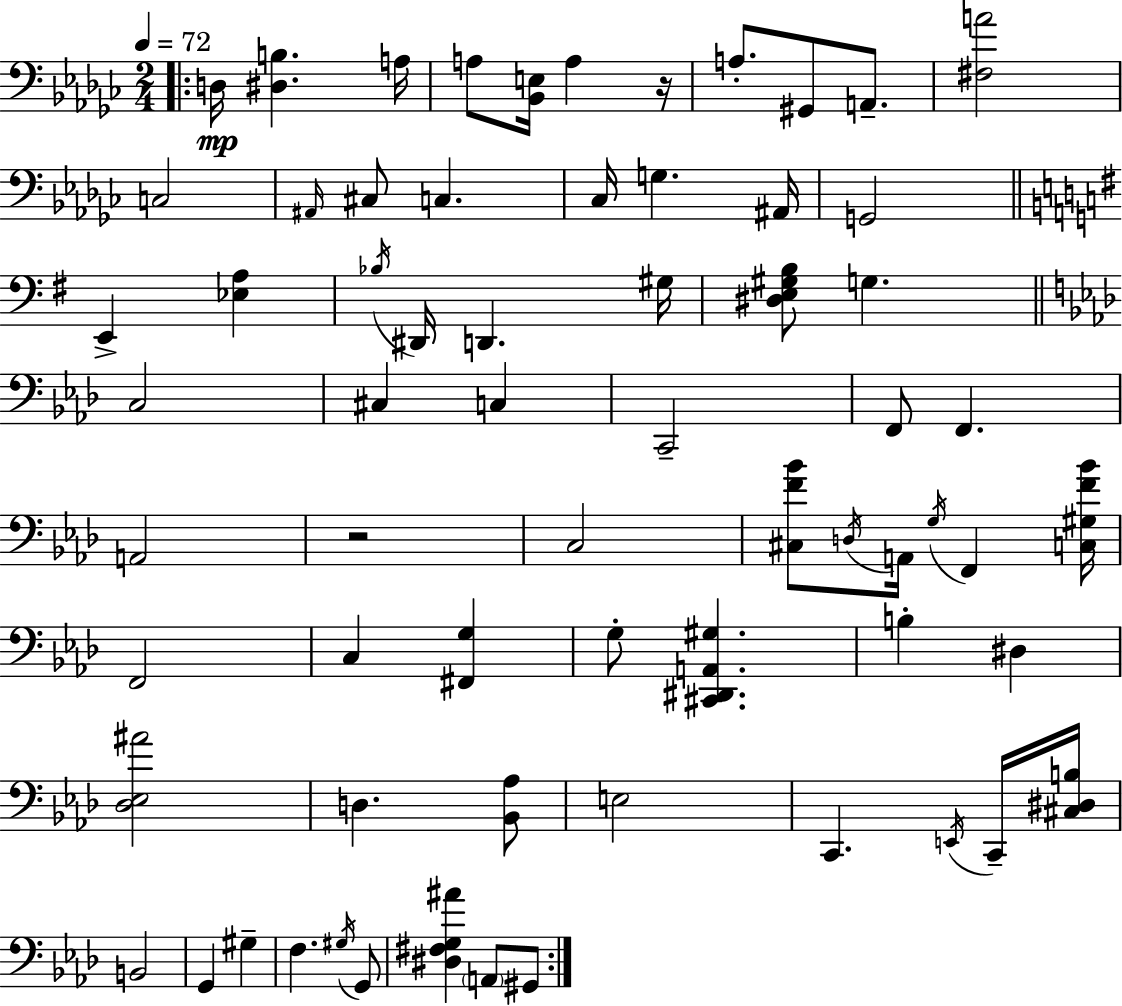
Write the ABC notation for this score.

X:1
T:
M:2/4
L:1/8
Q:1/4=72
K:Ebm clef=bass
|: !mp!=D,/2 [^D,=B,]3 =A,/2 | =A, [B,,=E,]/2 =A,2 z/2 | .=A,3/2 ^G,, !tenuto!=A,,3/2 | [^F,=A]4 |
=C,4 | {^A,,/2} ^C, =C,3 | C,/2 =G,3 ^A,,/2 | =G,,4 ||
K:G clef=bass
!accent!E,,2 [_E,A,]2 | {/_B,/2} ^D,,/2 =D,,3 ^G,/2 | [^D,E,^G,B,] =G,3 ||
K:Fm clef=bass
C,4 | ^C,2 =C,2 | !tenuto!C,,4 | F,, F,,3 |
=A,,4 | z4 | C,4 | [^C,FB] {/=D,/2} =A,,/2 {/G,/2} F,,2 [=C,^G,FB]/2 |
F,,4 | C,2 [^F,,G,]2 | .G, [^C,,^D,,=A,,^G,]3 | .=B,2 ^D,2 |
[D,E,^A]4 | =D,3 [B,,A,] | =E,4 | C,,3 {/=E,,/2} !tenuto!C,,/2 [^C,^D,=B,]/2 |
=B,,4 | G,,2 !tenuto!^G,2 | F,3 {/^G,/2} =G,, | [^D,^F,G,^A]2 =A,, ^G,, :|